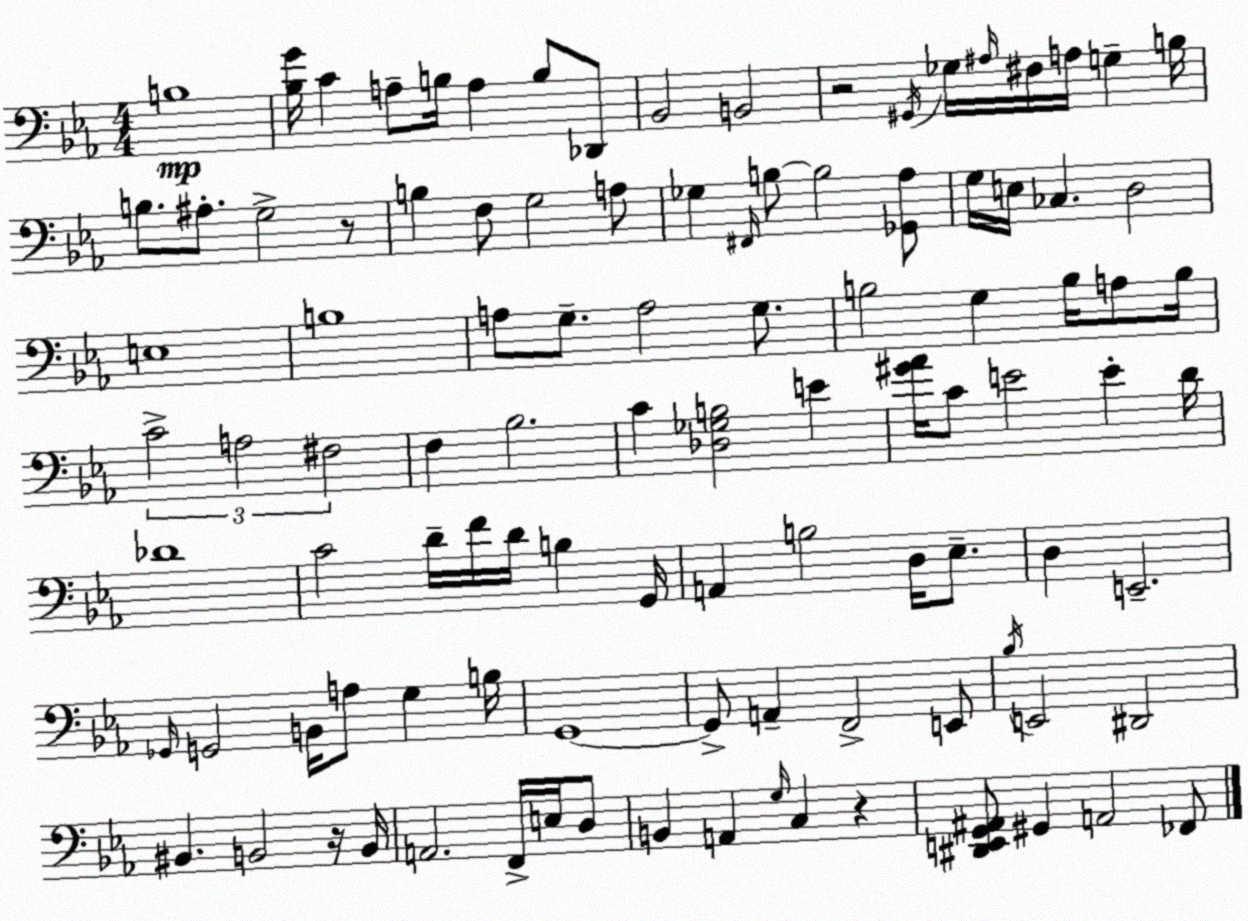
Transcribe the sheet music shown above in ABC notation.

X:1
T:
M:4/4
L:1/8
K:Eb clef=bass
!mp!=B,8 | [B,G]/2 C2 !tenuto!=A, =B,/2 =A,2 =B, _D,, | B,,4 =B,,4 | z4 {/^G,,/2} _G,/2 {^A,/2} ^F,/2 =A,/2 !tenuto!=G,2 =B,/2 |
=B,3/2 .^A,3/2 !accent!G,4 z | =B,2 F, G,4 =A, | _G,2 {^F,,/2} =B,- =B,4 [_G,,A,] | G,/2 =E,/2 _C,3 D,4 |
=E,8 | =B,8 | =A, !tenuto!G,3/2 =A,4 G,3/2 | =B,4 G,2 =B,/2 =A, =B,/2 |
(3!accent!C4 =A,4 ^F,4 | F,2 B,6 | C2 [_D,_G,=B,]4 =E2 | [^GA]/2 C =E4 .=E2 D/2 |
_D8 | C4 !tenuto!D/2 F/2 D/2 =B,2 G,,/2 | =A,,2 =B,4 D,/2 !tenuto!E,3/2 | D,2 !tenuto!=E,,6 |
{_G,,/2} =G,,4 =B,,/2 =A, =G,2 =B,/2 | G,,8- | !accent!G,, !tenuto!=A,,2 !accent!F,,4 =E,, | {/B,/2} =E,,4 ^D,,4 |
^B,,3 =B,,4 z/2 =B,,/2 | =A,,6 !accent!F,,/2 =E,/2 D, | =B,,2 =A,,2 {G,/2} C,2 z2 | [^D,,=E,,G,,^A,,] ^G,,2 =A,,4 _F,, |]